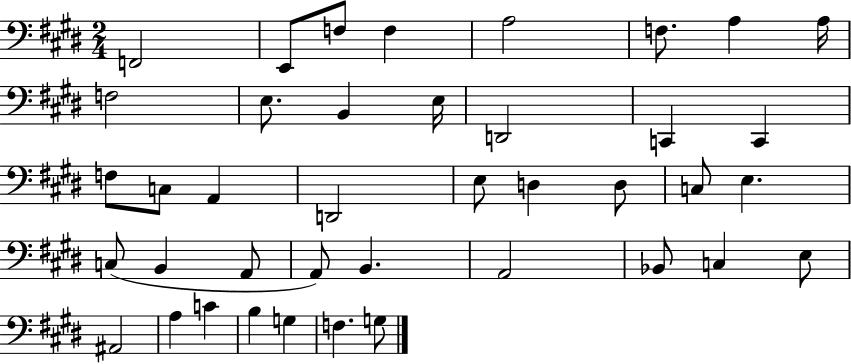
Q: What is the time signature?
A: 2/4